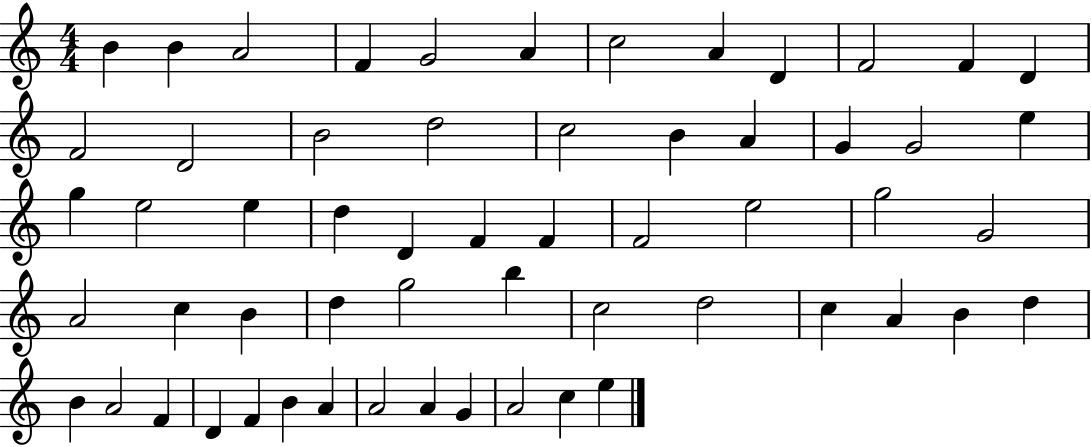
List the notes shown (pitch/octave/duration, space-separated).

B4/q B4/q A4/h F4/q G4/h A4/q C5/h A4/q D4/q F4/h F4/q D4/q F4/h D4/h B4/h D5/h C5/h B4/q A4/q G4/q G4/h E5/q G5/q E5/h E5/q D5/q D4/q F4/q F4/q F4/h E5/h G5/h G4/h A4/h C5/q B4/q D5/q G5/h B5/q C5/h D5/h C5/q A4/q B4/q D5/q B4/q A4/h F4/q D4/q F4/q B4/q A4/q A4/h A4/q G4/q A4/h C5/q E5/q